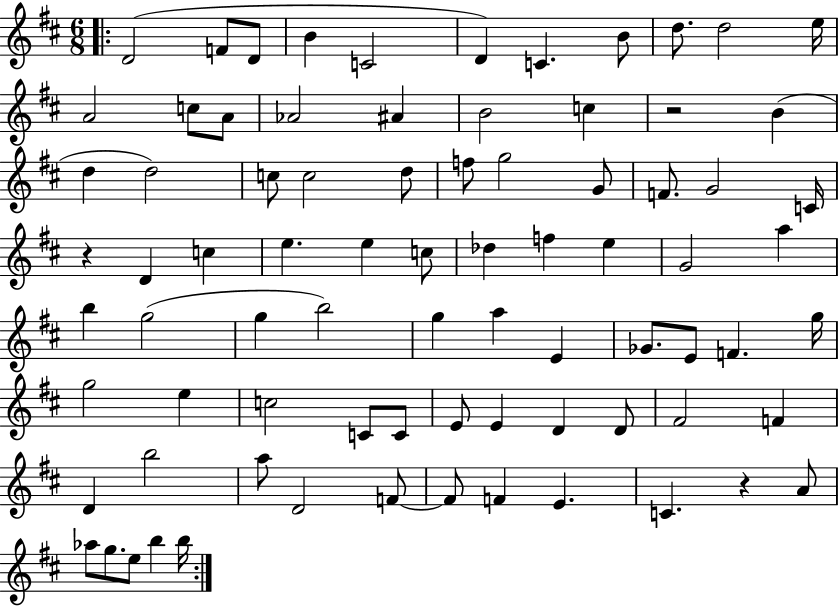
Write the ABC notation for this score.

X:1
T:
M:6/8
L:1/8
K:D
|: (D4 =F D | B2 =C4 | D2) =C3 B | d3/2 d4 e/2 |
A4 =c A | _A4 ^A2 | B4 =c2 | z4 (B2 |
d2 d4) | =c =c4 d | =f g4 G | =F3/2 G4 =C/2 |
z2 D2 =c2 | e3 e2 =c | _d2 =f2 e2 | G4 a2 |
b2 (g4 | g2 b4) | g2 a2 E2 | _G3/2 E =F3 =g/2 |
g4 e2 | =c4 =C =C | E E2 D2 D | F4 =F2 |
D2 b4 | a D4 =F- | =F =F2 E3 | =C3 z2 A |
_a g3/2 e b2 b/2 :|